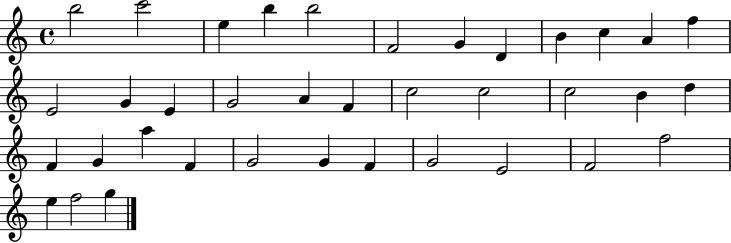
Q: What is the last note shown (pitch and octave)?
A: G5